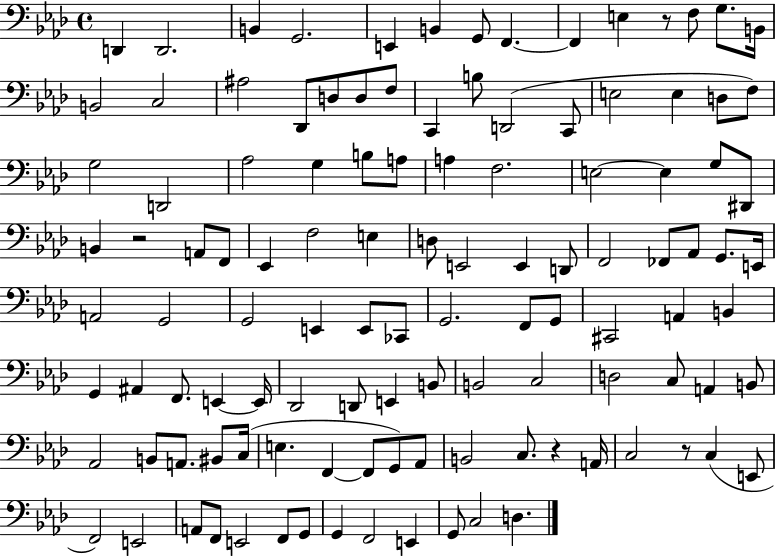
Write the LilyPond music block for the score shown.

{
  \clef bass
  \time 4/4
  \defaultTimeSignature
  \key aes \major
  d,4 d,2. | b,4 g,2. | e,4 b,4 g,8 f,4.~ | f,4 e4 r8 f8 g8. b,16 | \break b,2 c2 | ais2 des,8 d8 d8 f8 | c,4 b8 d,2( c,8 | e2 e4 d8 f8) | \break g2 d,2 | aes2 g4 b8 a8 | a4 f2. | e2~ e4 g8 dis,8 | \break b,4 r2 a,8 f,8 | ees,4 f2 e4 | d8 e,2 e,4 d,8 | f,2 fes,8 aes,8 g,8. e,16 | \break a,2 g,2 | g,2 e,4 e,8 ces,8 | g,2. f,8 g,8 | cis,2 a,4 b,4 | \break g,4 ais,4 f,8. e,4~ e,16 | des,2 d,8 e,4 b,8 | b,2 c2 | d2 c8 a,4 b,8 | \break aes,2 b,8 a,8. bis,8 c16( | e4. f,4~ f,8 g,8) aes,8 | b,2 c8. r4 a,16 | c2 r8 c4( e,8 | \break f,2) e,2 | a,8 f,8 e,2 f,8 g,8 | g,4 f,2 e,4 | g,8 c2 d4. | \break \bar "|."
}